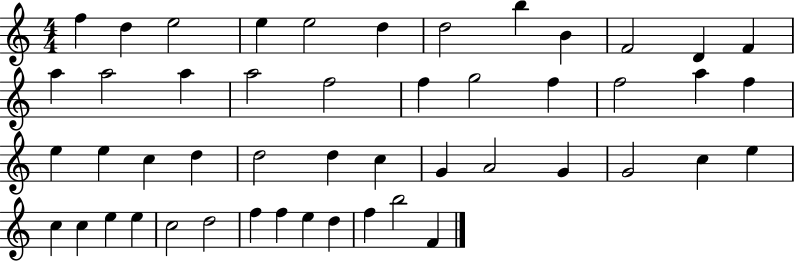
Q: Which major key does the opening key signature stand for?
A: C major